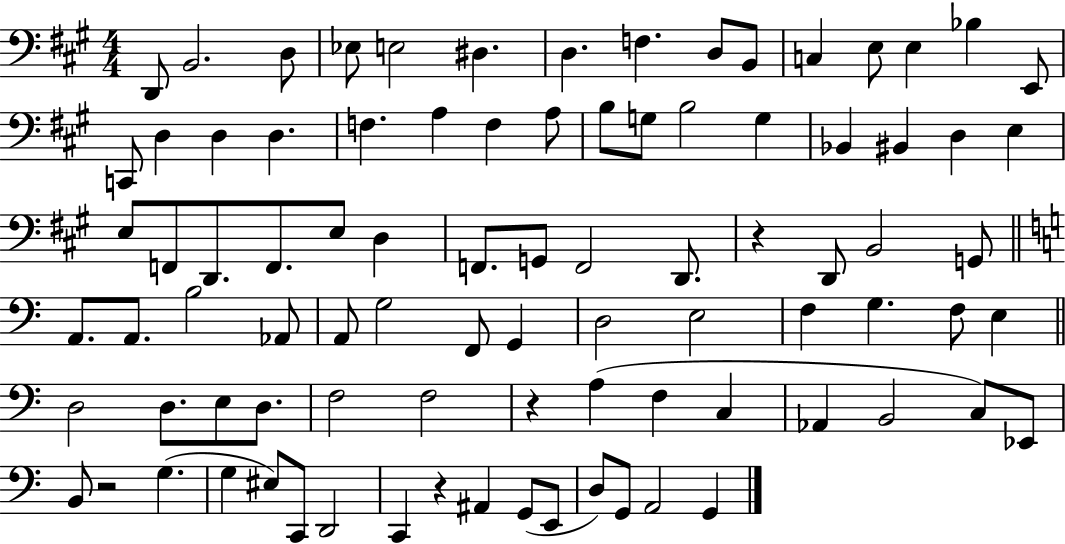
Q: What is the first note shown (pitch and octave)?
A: D2